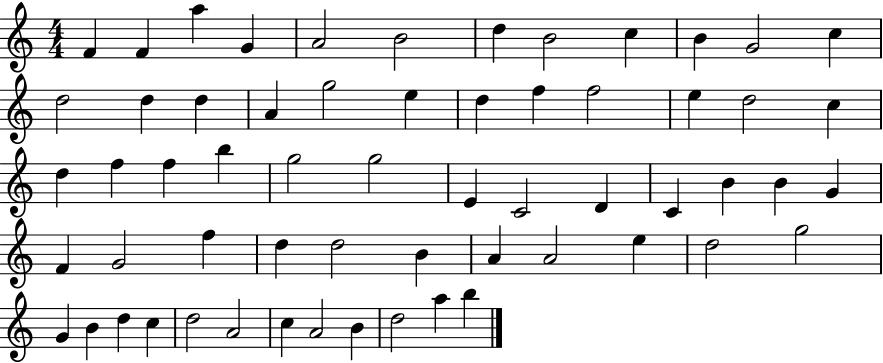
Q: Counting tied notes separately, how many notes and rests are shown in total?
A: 60